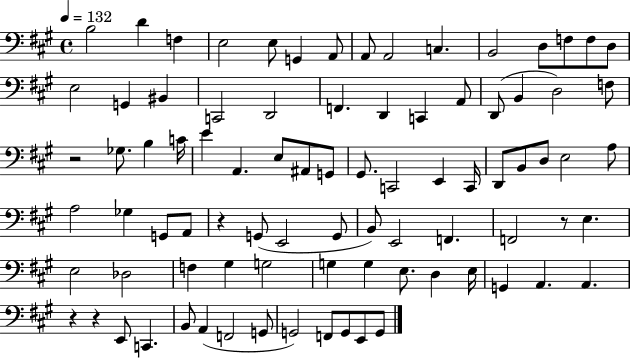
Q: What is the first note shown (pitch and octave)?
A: B3